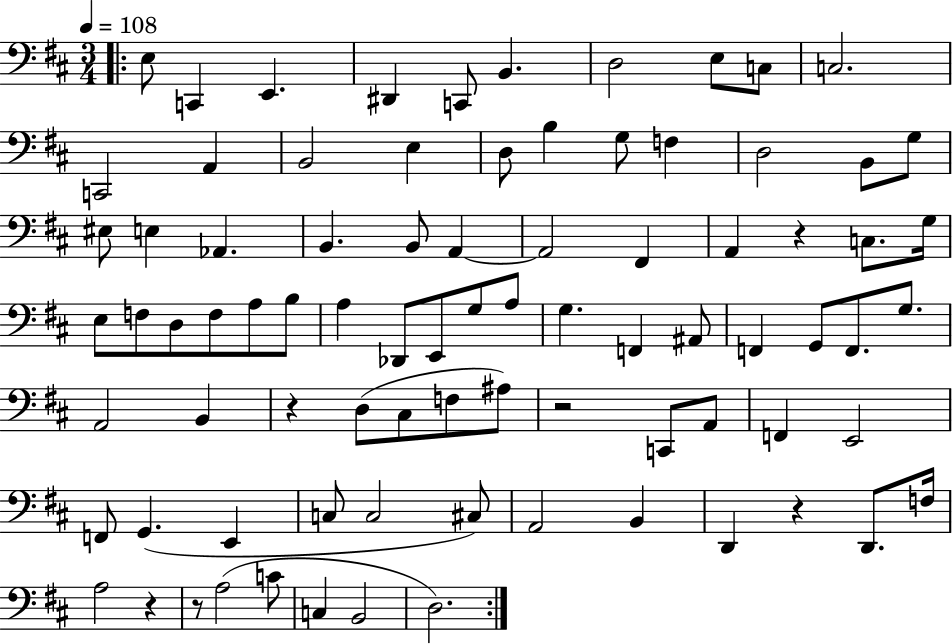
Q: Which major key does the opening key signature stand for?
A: D major